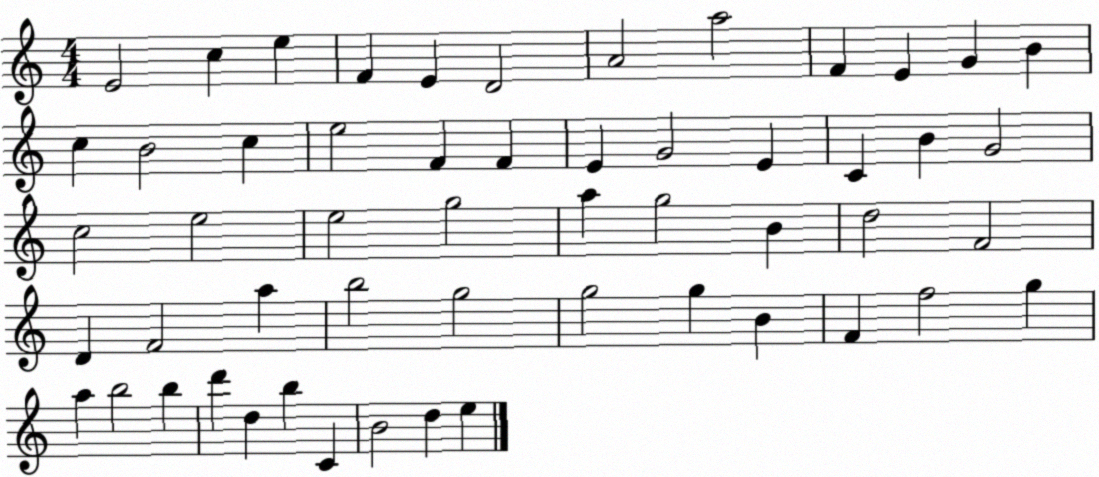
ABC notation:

X:1
T:
M:4/4
L:1/8
K:C
E4 c2 e2 | F2 E2 D4 | A4 a4 | F2 E2 G2 B2 |
c2 B4 c2 | e4 F2 F2 | E2 G4 E2 | C2 B2 G4 |
c4 e4 | e4 g4 | a2 g4 B2 | d4 F4 |
D2 F4 a2 | b4 g4 | g4 g2 B2 | F2 f4 g2 |
a2 b4 b2 | d'2 d2 b2 C2 | B4 d2 e2 |]